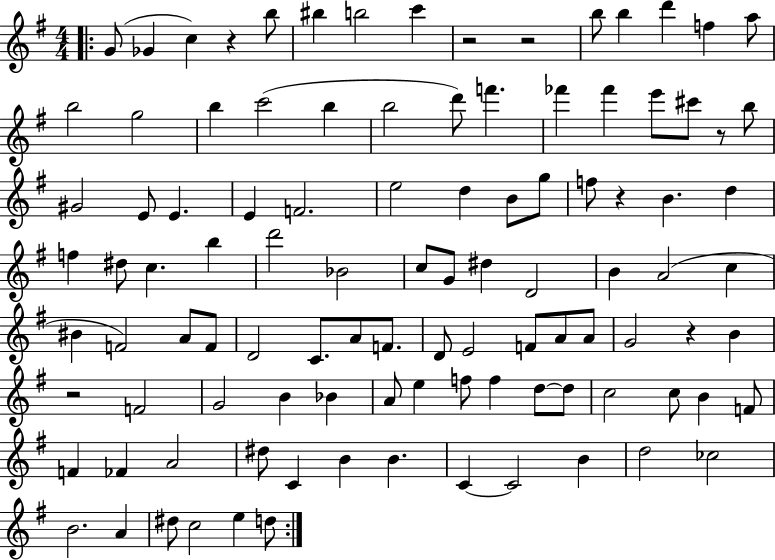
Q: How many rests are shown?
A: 7